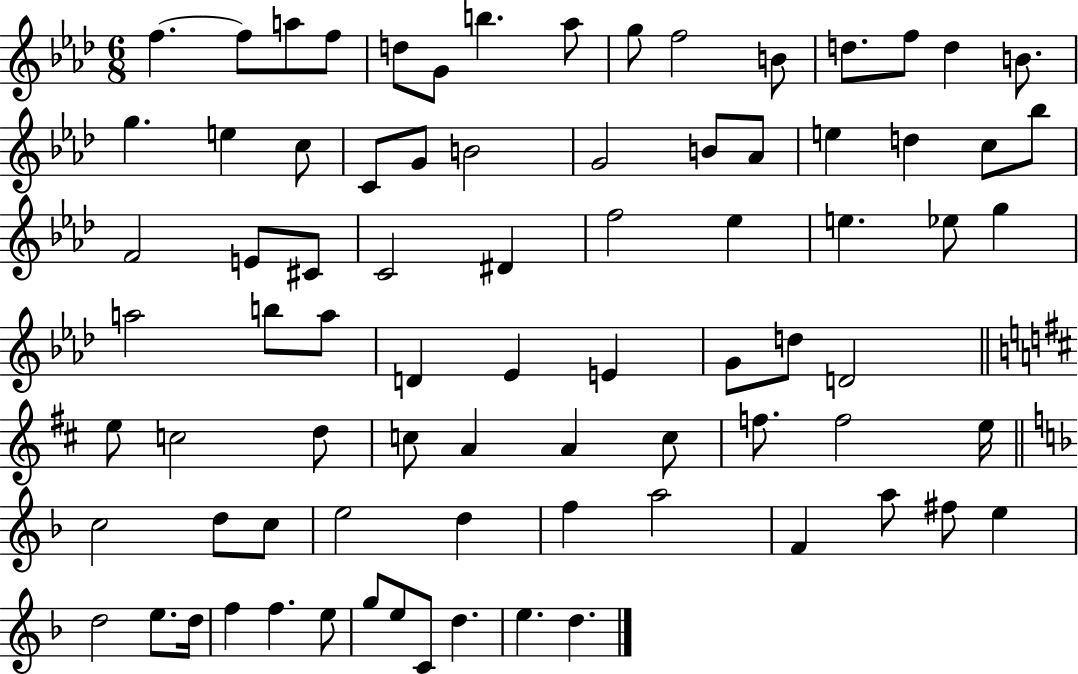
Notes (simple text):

F5/q. F5/e A5/e F5/e D5/e G4/e B5/q. Ab5/e G5/e F5/h B4/e D5/e. F5/e D5/q B4/e. G5/q. E5/q C5/e C4/e G4/e B4/h G4/h B4/e Ab4/e E5/q D5/q C5/e Bb5/e F4/h E4/e C#4/e C4/h D#4/q F5/h Eb5/q E5/q. Eb5/e G5/q A5/h B5/e A5/e D4/q Eb4/q E4/q G4/e D5/e D4/h E5/e C5/h D5/e C5/e A4/q A4/q C5/e F5/e. F5/h E5/s C5/h D5/e C5/e E5/h D5/q F5/q A5/h F4/q A5/e F#5/e E5/q D5/h E5/e. D5/s F5/q F5/q. E5/e G5/e E5/e C4/e D5/q. E5/q. D5/q.